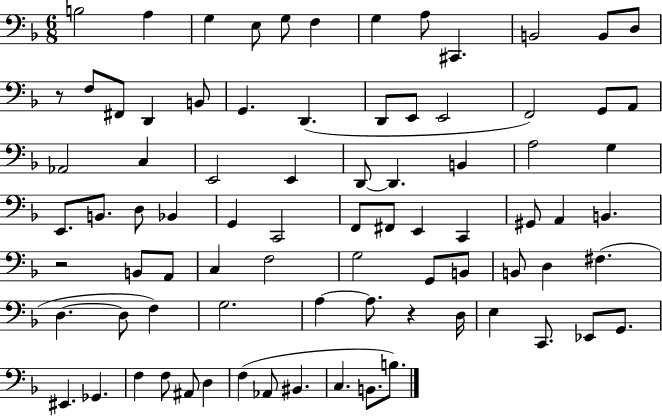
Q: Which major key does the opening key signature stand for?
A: F major